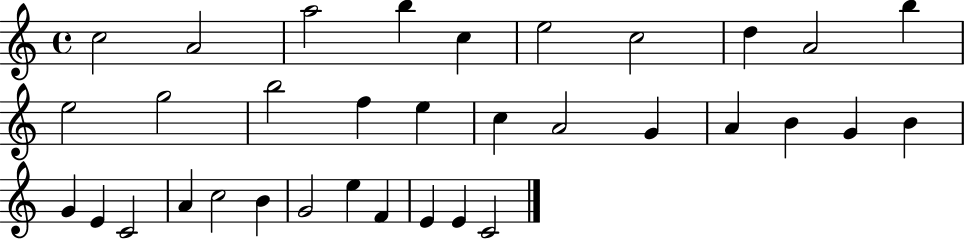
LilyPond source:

{
  \clef treble
  \time 4/4
  \defaultTimeSignature
  \key c \major
  c''2 a'2 | a''2 b''4 c''4 | e''2 c''2 | d''4 a'2 b''4 | \break e''2 g''2 | b''2 f''4 e''4 | c''4 a'2 g'4 | a'4 b'4 g'4 b'4 | \break g'4 e'4 c'2 | a'4 c''2 b'4 | g'2 e''4 f'4 | e'4 e'4 c'2 | \break \bar "|."
}